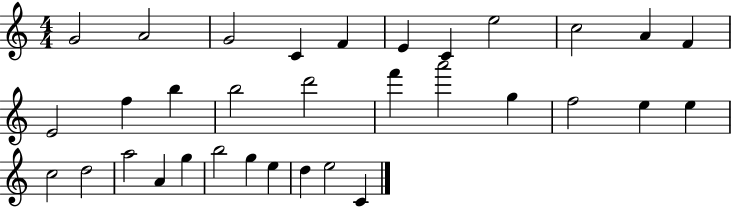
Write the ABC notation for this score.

X:1
T:
M:4/4
L:1/8
K:C
G4 A4 | G4 C2 F2 | E2 C2 e4 | c4 A2 F2 |
E4 f2 b2 | b4 d'4 | f'2 a'4 g2 | f4 e2 e2 |
c4 d4 | a4 A2 g2 | b4 g2 e2 | d2 e4 C2 |]